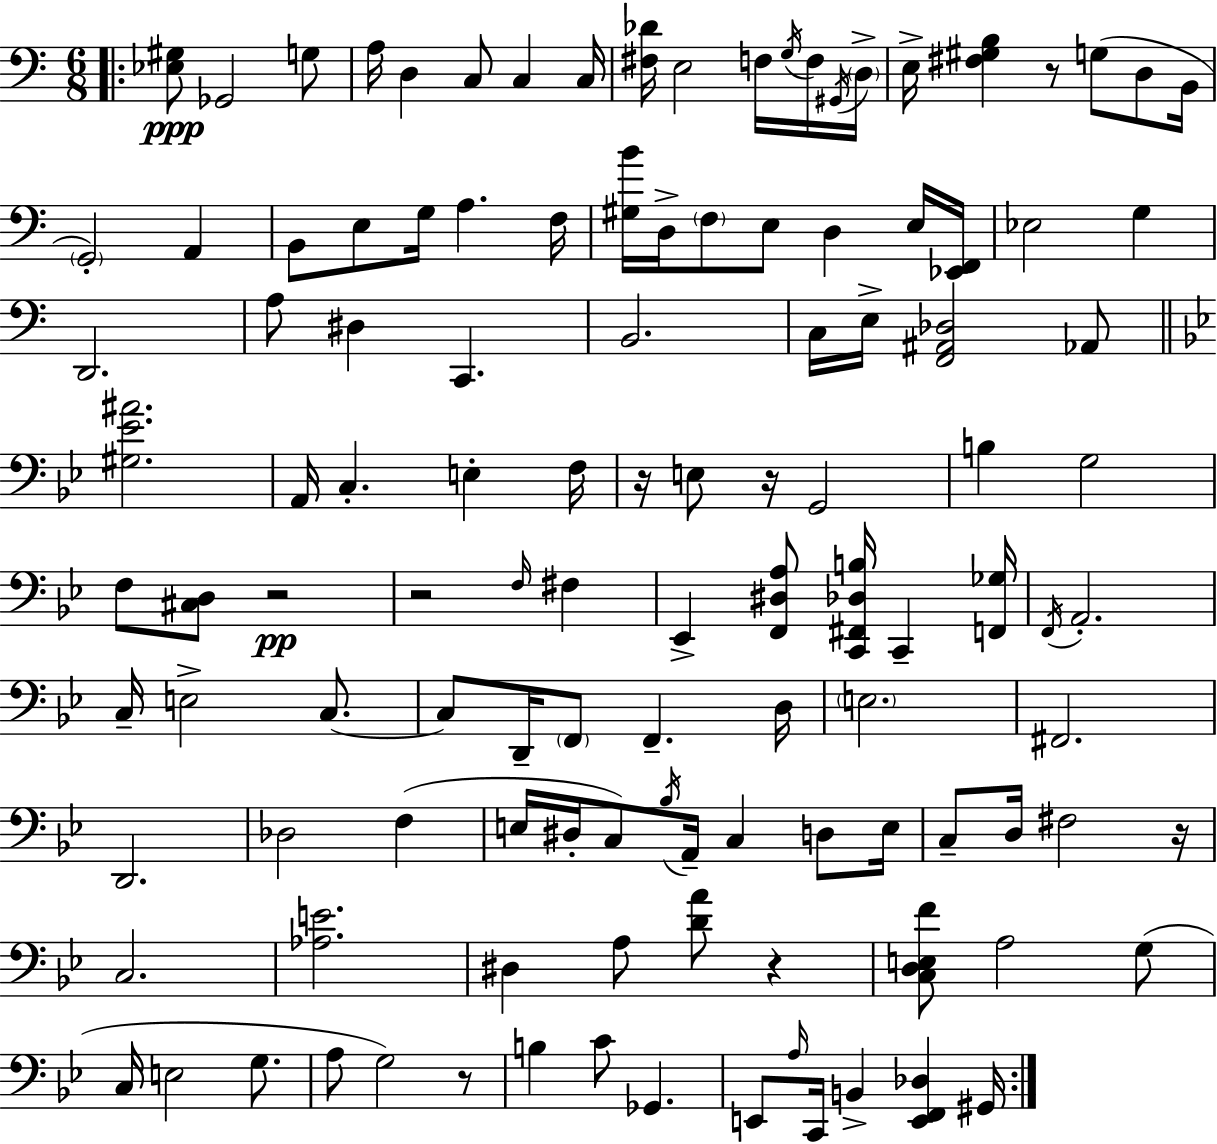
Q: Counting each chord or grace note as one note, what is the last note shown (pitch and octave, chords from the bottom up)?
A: G#2